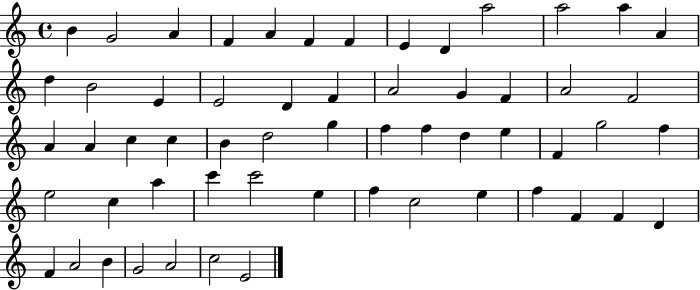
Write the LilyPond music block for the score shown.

{
  \clef treble
  \time 4/4
  \defaultTimeSignature
  \key c \major
  b'4 g'2 a'4 | f'4 a'4 f'4 f'4 | e'4 d'4 a''2 | a''2 a''4 a'4 | \break d''4 b'2 e'4 | e'2 d'4 f'4 | a'2 g'4 f'4 | a'2 f'2 | \break a'4 a'4 c''4 c''4 | b'4 d''2 g''4 | f''4 f''4 d''4 e''4 | f'4 g''2 f''4 | \break e''2 c''4 a''4 | c'''4 c'''2 e''4 | f''4 c''2 e''4 | f''4 f'4 f'4 d'4 | \break f'4 a'2 b'4 | g'2 a'2 | c''2 e'2 | \bar "|."
}